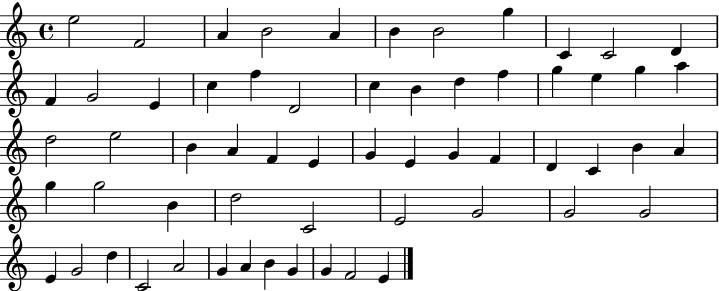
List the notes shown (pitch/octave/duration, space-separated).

E5/h F4/h A4/q B4/h A4/q B4/q B4/h G5/q C4/q C4/h D4/q F4/q G4/h E4/q C5/q F5/q D4/h C5/q B4/q D5/q F5/q G5/q E5/q G5/q A5/q D5/h E5/h B4/q A4/q F4/q E4/q G4/q E4/q G4/q F4/q D4/q C4/q B4/q A4/q G5/q G5/h B4/q D5/h C4/h E4/h G4/h G4/h G4/h E4/q G4/h D5/q C4/h A4/h G4/q A4/q B4/q G4/q G4/q F4/h E4/q